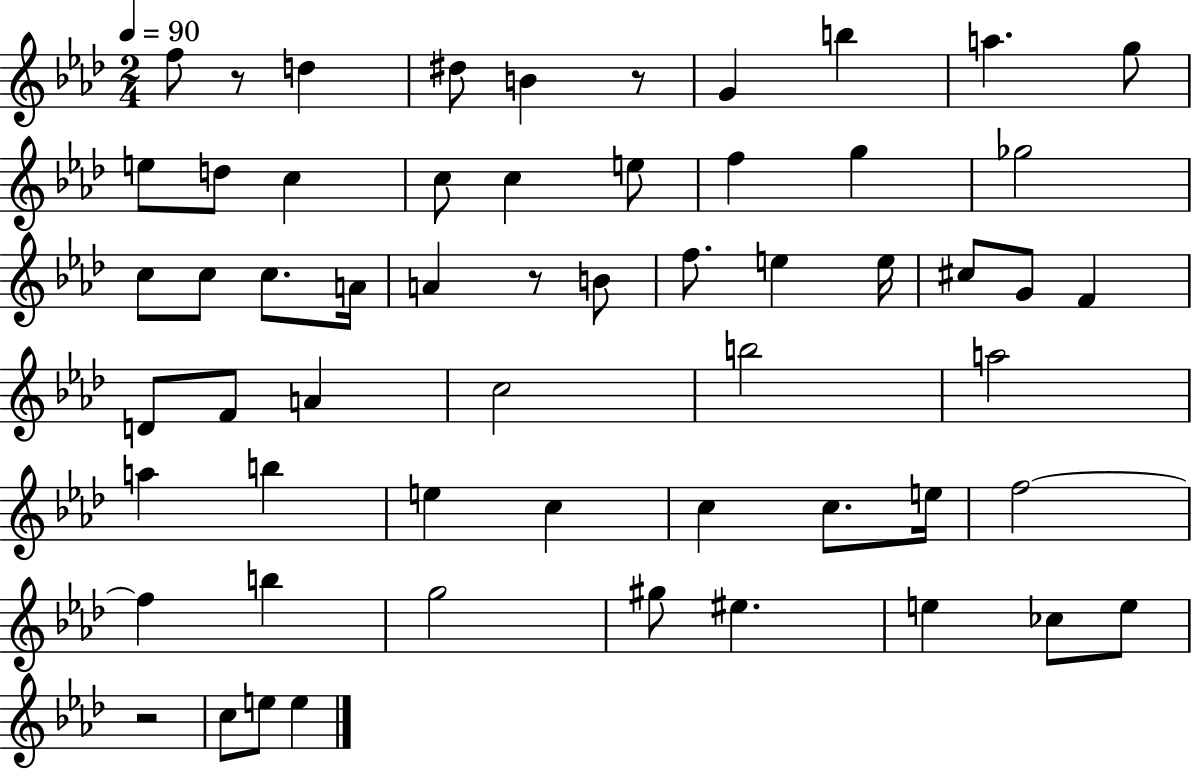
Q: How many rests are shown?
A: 4